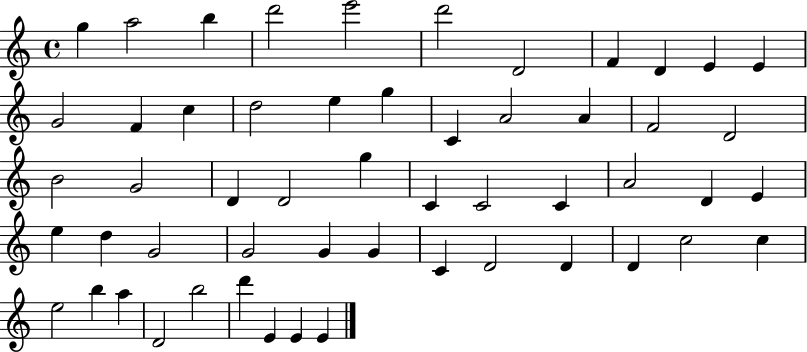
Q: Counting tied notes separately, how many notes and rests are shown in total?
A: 54